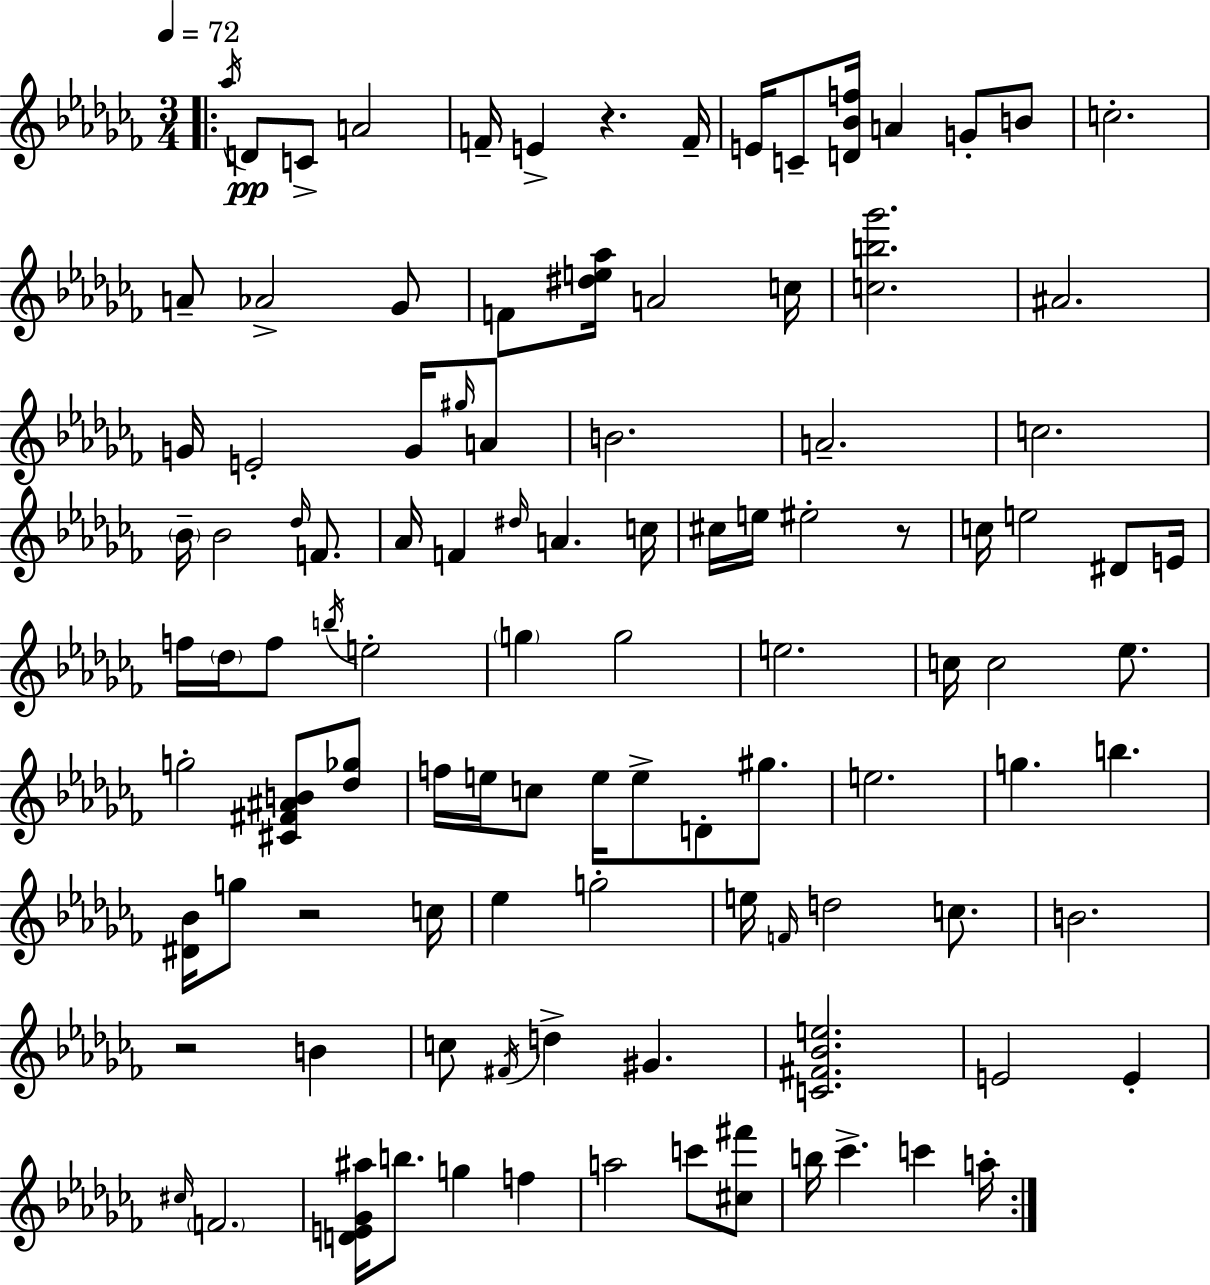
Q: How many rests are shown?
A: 4